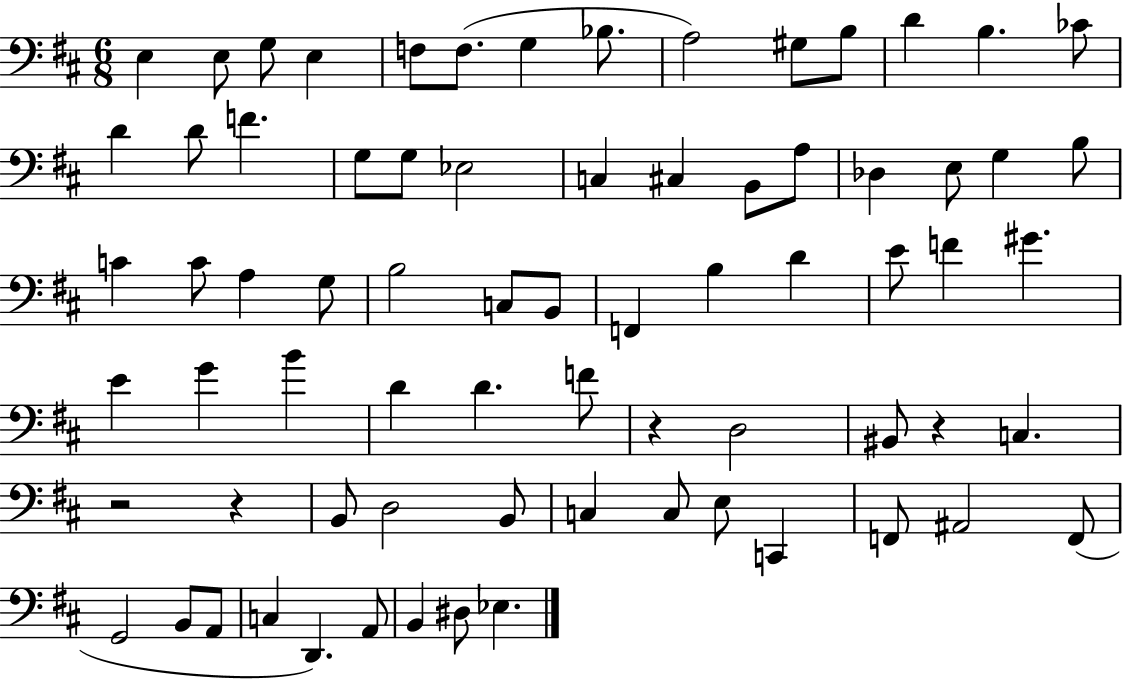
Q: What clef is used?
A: bass